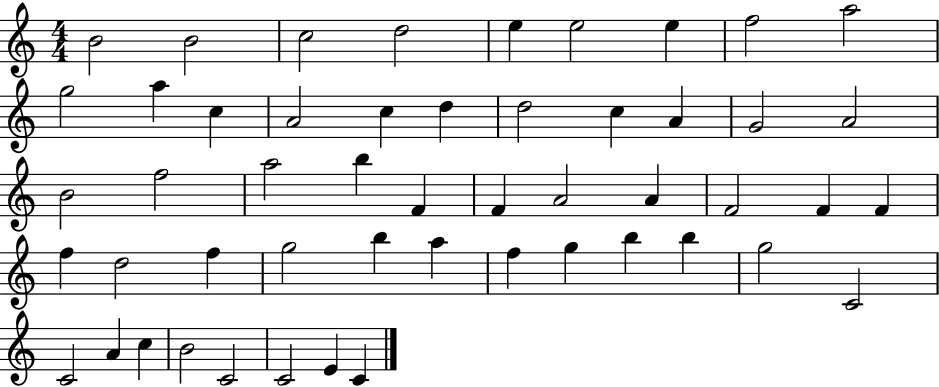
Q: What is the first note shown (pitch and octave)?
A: B4